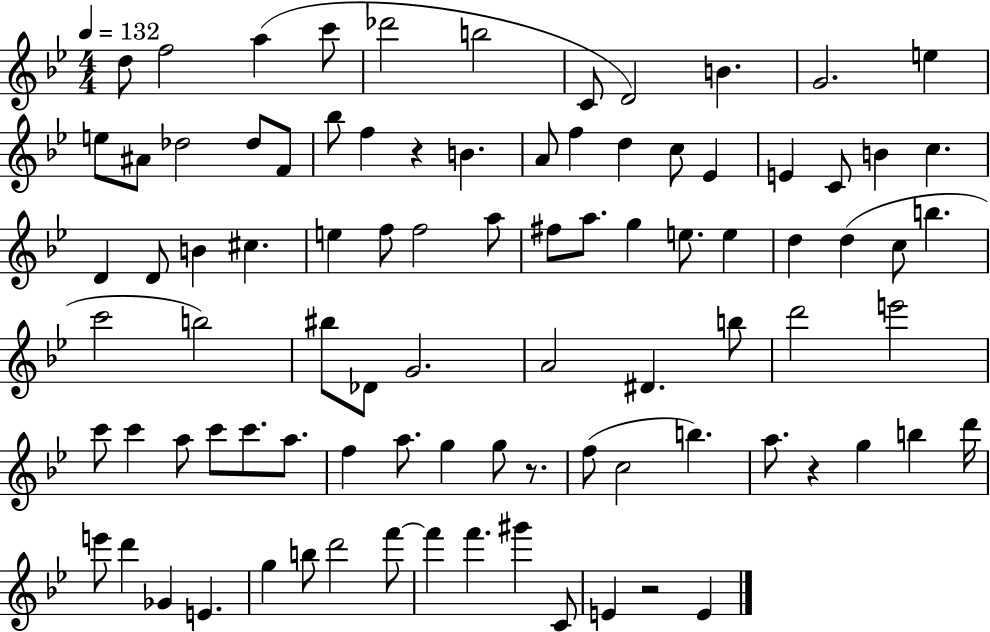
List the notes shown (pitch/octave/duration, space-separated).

D5/e F5/h A5/q C6/e Db6/h B5/h C4/e D4/h B4/q. G4/h. E5/q E5/e A#4/e Db5/h Db5/e F4/e Bb5/e F5/q R/q B4/q. A4/e F5/q D5/q C5/e Eb4/q E4/q C4/e B4/q C5/q. D4/q D4/e B4/q C#5/q. E5/q F5/e F5/h A5/e F#5/e A5/e. G5/q E5/e. E5/q D5/q D5/q C5/e B5/q. C6/h B5/h B#5/e Db4/e G4/h. A4/h D#4/q. B5/e D6/h E6/h C6/e C6/q A5/e C6/e C6/e. A5/e. F5/q A5/e. G5/q G5/e R/e. F5/e C5/h B5/q. A5/e. R/q G5/q B5/q D6/s E6/e D6/q Gb4/q E4/q. G5/q B5/e D6/h F6/e F6/q F6/q. G#6/q C4/e E4/q R/h E4/q